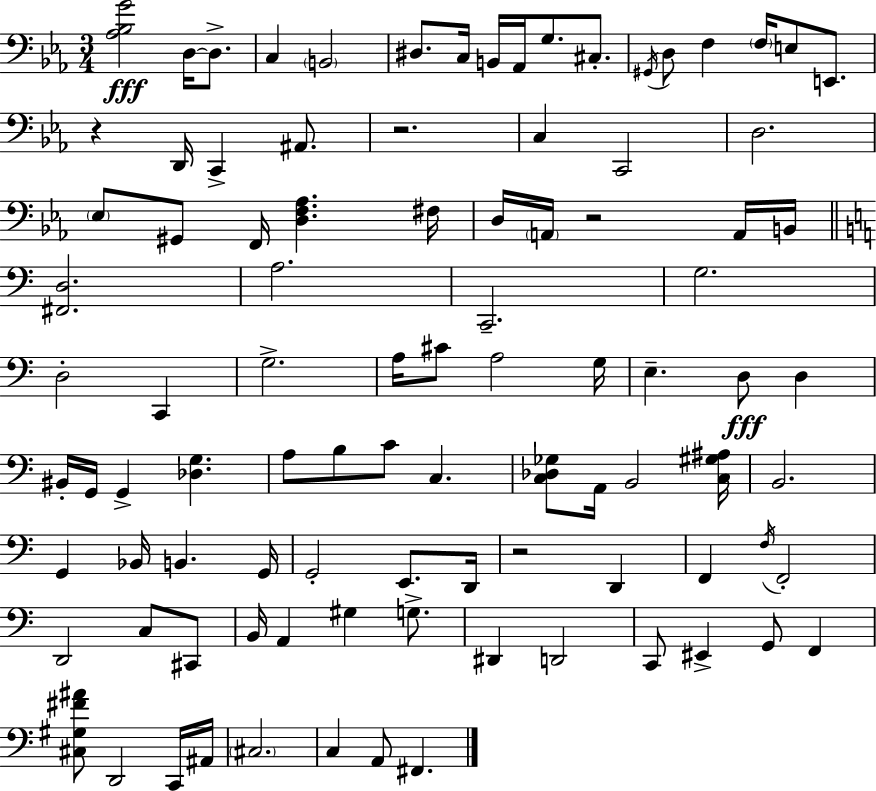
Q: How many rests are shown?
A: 4